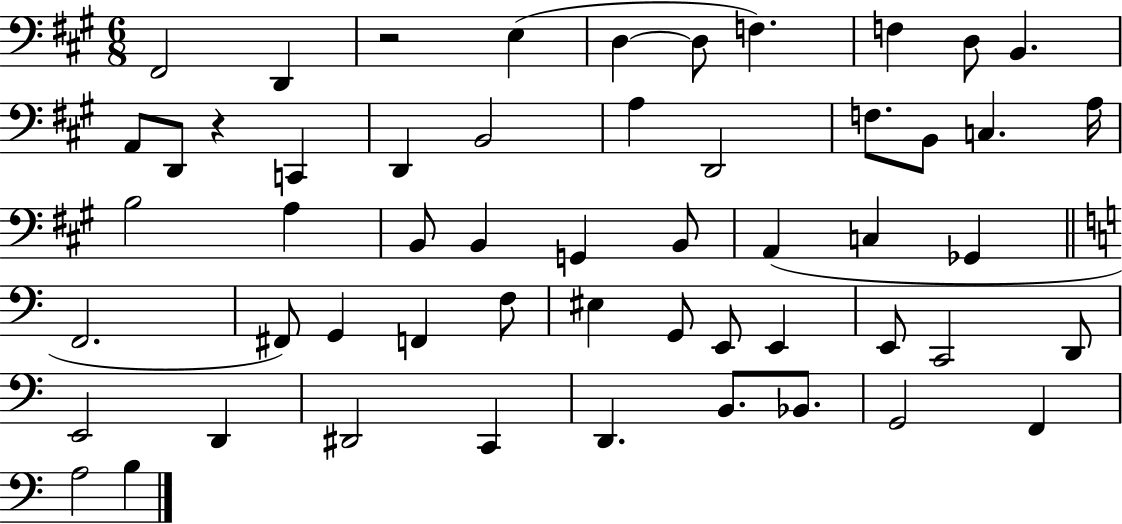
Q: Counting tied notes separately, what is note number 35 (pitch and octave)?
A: E#3